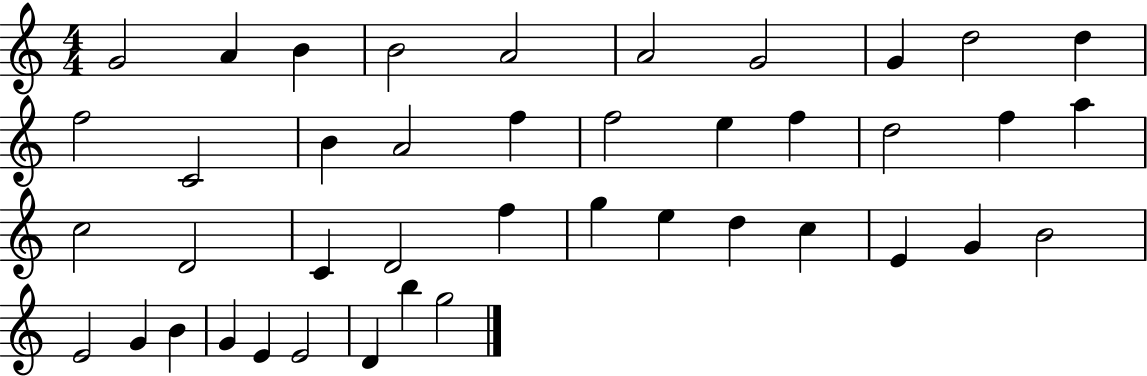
{
  \clef treble
  \numericTimeSignature
  \time 4/4
  \key c \major
  g'2 a'4 b'4 | b'2 a'2 | a'2 g'2 | g'4 d''2 d''4 | \break f''2 c'2 | b'4 a'2 f''4 | f''2 e''4 f''4 | d''2 f''4 a''4 | \break c''2 d'2 | c'4 d'2 f''4 | g''4 e''4 d''4 c''4 | e'4 g'4 b'2 | \break e'2 g'4 b'4 | g'4 e'4 e'2 | d'4 b''4 g''2 | \bar "|."
}